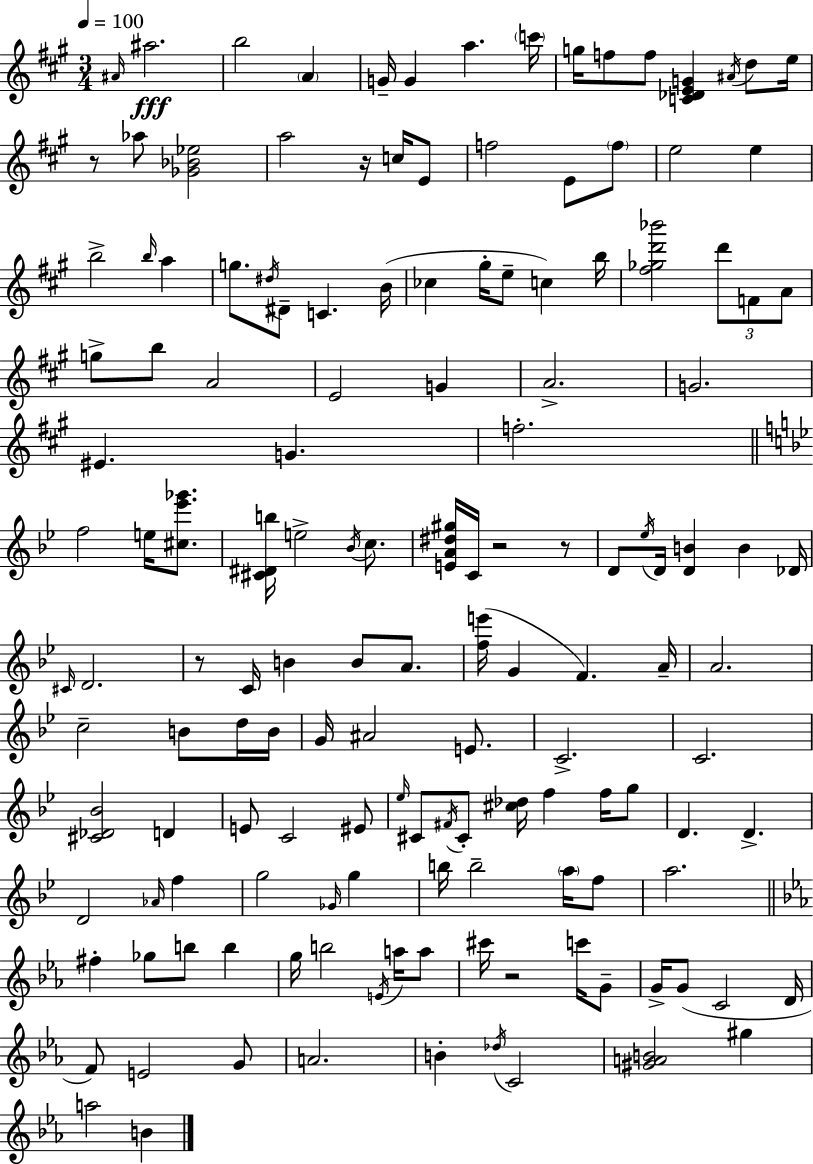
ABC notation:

X:1
T:
M:3/4
L:1/8
Q:1/4=100
K:A
{^A/2} !fff!^a6 | b4 A2 | !tenuto!=G/2 =G2 a3 =c'/2 | =g/2 =f =f [=C_DE=G]2 {/^A/2} =d e/2 |
z _a [_G_B_e]4 | a4 z/2 =c/2 E | =f4 E =f | e4 e2 |
!accent!b4 {b/2} a2 | =g3/2 {/^d/2} !tenuto!^D =C3 (B/2 | _c2 .g/2 !tenuto!e =c2) b/2 | [f_gd'_b']4 (3d' =F A |
!accent!=g b A4 | E4 =G2 | !accent!A6 | =G6 |
^E3 =G3 | .=f6 ||
K:Bb
f4 =e/2 [^c_e'_g']3/2 | [^C^D=b]/2 !accent!=e4 {/_B/2} =c3/2 | [=EA^d^g]/2 C/2 z4 z | D {/e/2} D/2 [D=B]2 =B2 _D/2 |
{^C/2} D6 | z C/2 =B2 =B A3/2 | ([f=e']/2 G2 F3) !tenuto!A/2 | A6 |
!tenuto!c4 =B d/2 =B/2 | G/2 ^A4 =E3/2 | !accent!C6 | C6 |
[^C_DB]4 =D2 | =E C4 ^E | {e/2} ^C {/^F/2} .^C [^c_d]/2 =f2 =f/2 g | D3 !accent!D3 |
D4 {_A/2} f2 | g4 {_G/2} =g2 | =b/2 !tenuto!=b4 a/2 f | a6 ||
K:Eb
.^f2 _g =b =b2 | g/2 =b4 {/=E/2} =a/2 =a | ^c'/2 z4 =c'/2 !tenuto!G | !accent!G/2 (G C4 D/2 |
F) =E4 G | =A6 | .=B2 {/_d/2} C4 | [^G=A=B]4 ^g2 |
=a4 =B2 |]